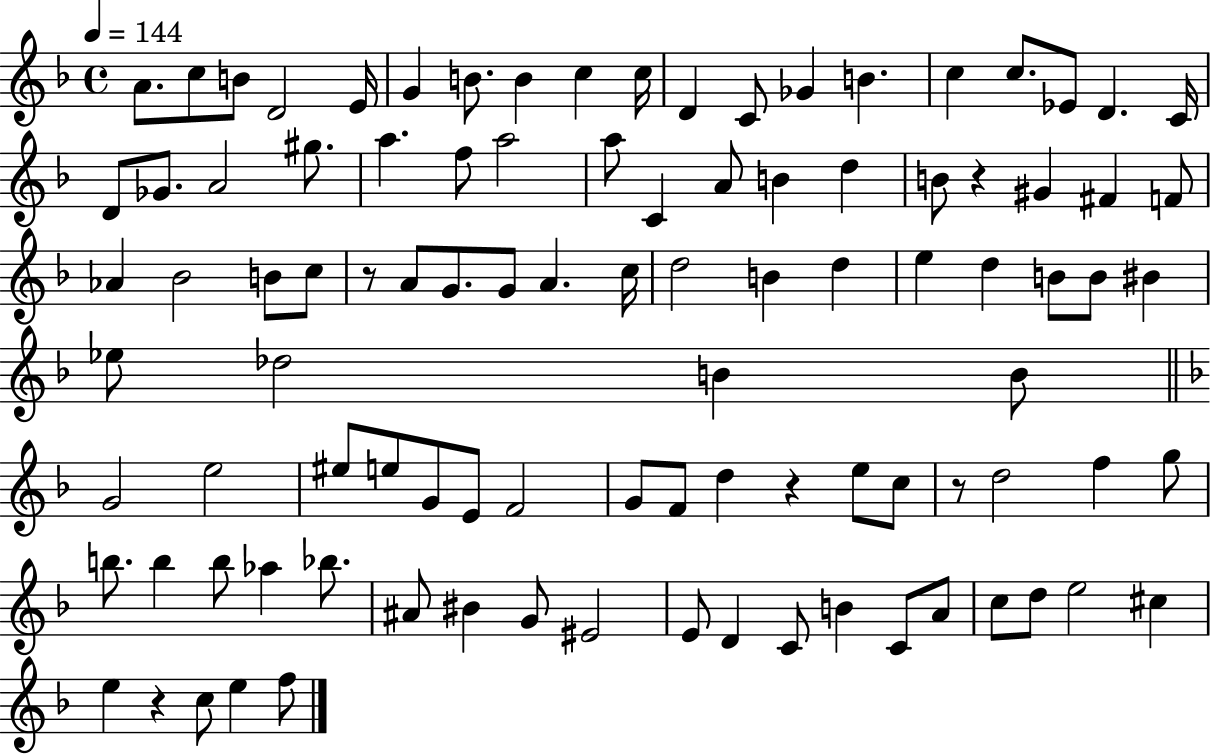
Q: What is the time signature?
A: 4/4